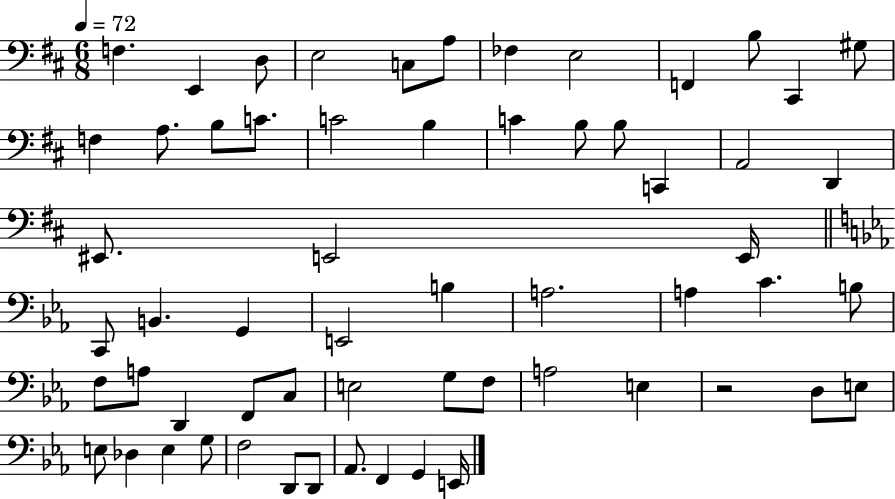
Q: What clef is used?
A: bass